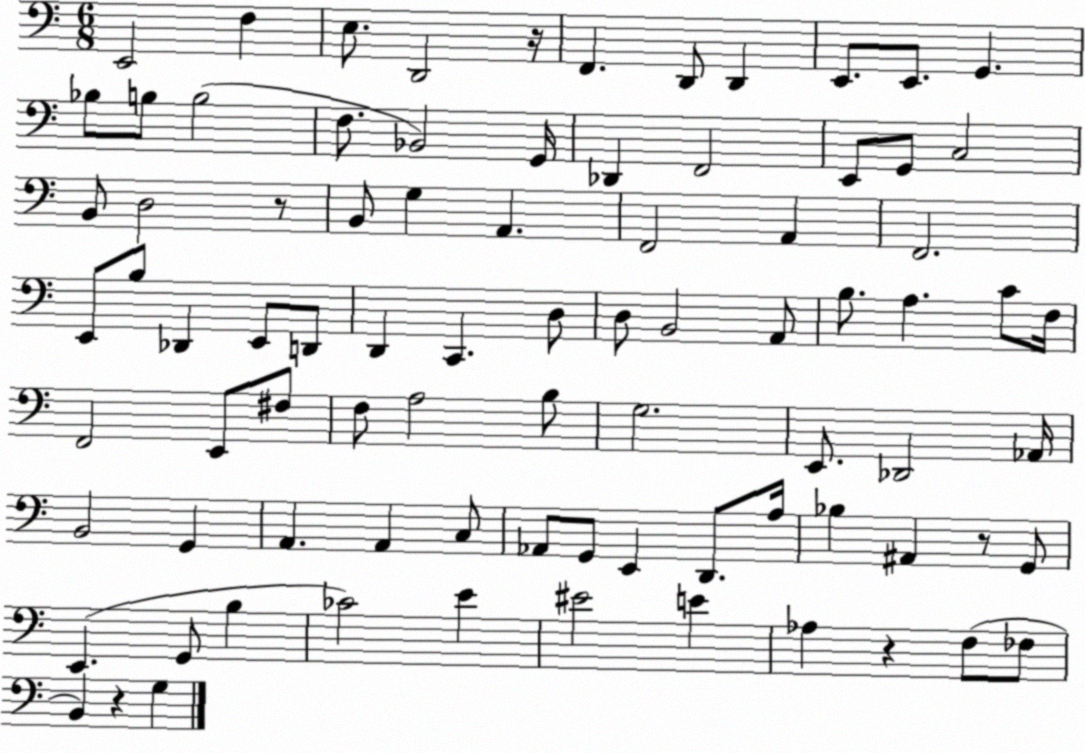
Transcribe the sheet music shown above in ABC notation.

X:1
T:
M:6/8
L:1/8
K:C clef=bass
E,,4 F,2 | E,3/2 D,,4 z/2 | F,,3 D,, D,,2 | E,,3/2 E,,3/2 G,,3 |
_B, =B, (=B,4 | F,3/2 _B,,4) G,,/2 | _D,,2 F,,4 | E,, G,, C,4 |
B,, D,4 z | B,, G,2 A,,3 | F,,4 A,,2 | F,,6 |
E,, B, _D,,2 E,, =D,, | D,,2 C,,3 D, | D, B,,4 A,, | B,3/2 A,3 C F,/2 |
F,,4 E,, ^F, | F, A,4 B, | G,6 | E,,3/2 _D,,4 _A,,/2 |
B,,4 G,,2 | A,,3 A,,2 C, | _A,, G,, E,,2 D,,3/2 =A,/2 | _B,2 ^A,,2 z G,, |
(E,,3 G,, B,2 | _C4) E2 | ^E4 =E2 | _A,2 z2 (F, _F, |
B,,2) z2 G,2 |]